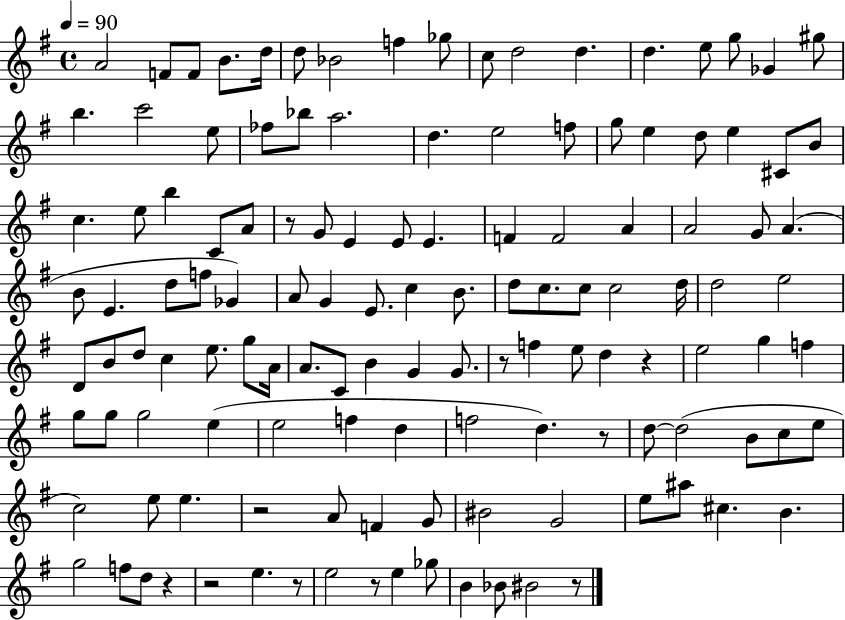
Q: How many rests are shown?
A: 10